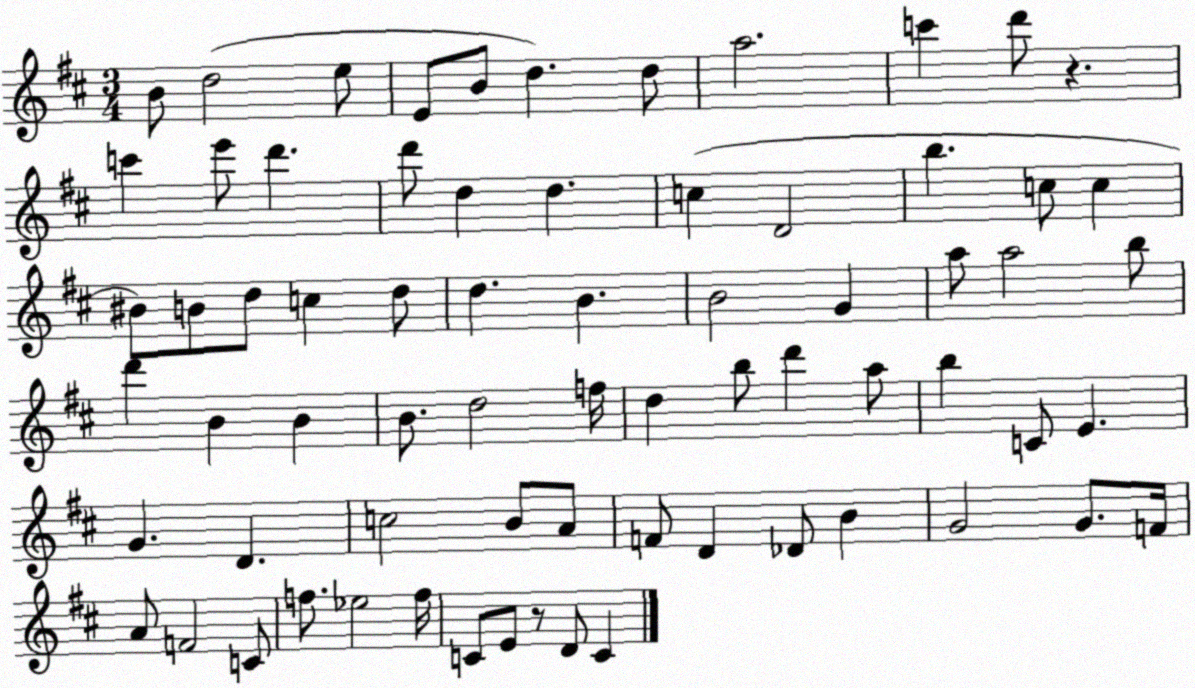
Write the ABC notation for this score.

X:1
T:
M:3/4
L:1/8
K:D
B (d4 e | E B d3) d | a6 | =c'2 d' z3 |
=c'2 e' d'3 | d' d2 d3 | (=c2 D4 | b3 =c =c2 |
^B) =B d =c2 d | d3 B3 | B4 G2 | a a4 b |
d'2 B2 B2 | B3/2 d4 =f/2 | d2 b d'2 a | b2 =C E3 |
G3 D3 | =c4 B A | =F D2 _D B2 | G4 G3/2 =F/2 |
A =F4 =C | =f3/2 _e4 =f/2 | =C E z D =C2 |]